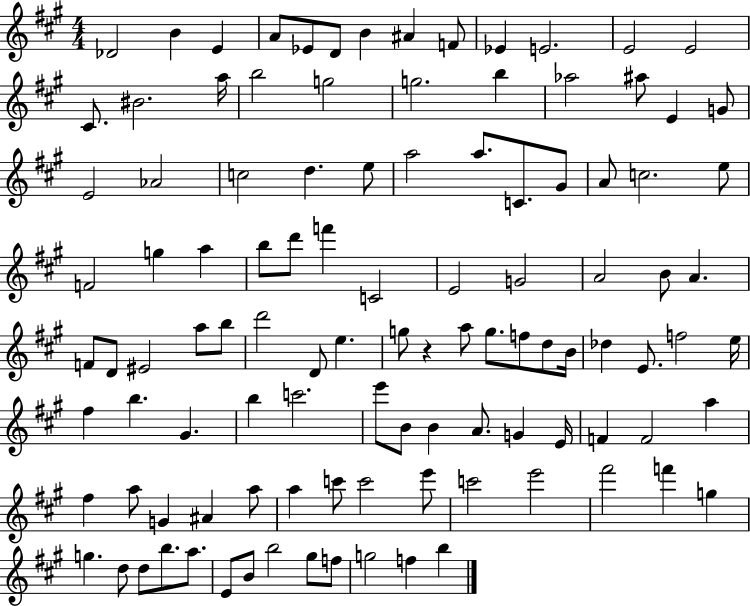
Db4/h B4/q E4/q A4/e Eb4/e D4/e B4/q A#4/q F4/e Eb4/q E4/h. E4/h E4/h C#4/e. B#4/h. A5/s B5/h G5/h G5/h. B5/q Ab5/h A#5/e E4/q G4/e E4/h Ab4/h C5/h D5/q. E5/e A5/h A5/e. C4/e. G#4/e A4/e C5/h. E5/e F4/h G5/q A5/q B5/e D6/e F6/q C4/h E4/h G4/h A4/h B4/e A4/q. F4/e D4/e E#4/h A5/e B5/e D6/h D4/e E5/q. G5/e R/q A5/e G5/e. F5/e D5/e B4/s Db5/q E4/e. F5/h E5/s F#5/q B5/q. G#4/q. B5/q C6/h. E6/e B4/e B4/q A4/e. G4/q E4/s F4/q F4/h A5/q F#5/q A5/e G4/q A#4/q A5/e A5/q C6/e C6/h E6/e C6/h E6/h F#6/h F6/q G5/q G5/q. D5/e D5/e B5/e. A5/e. E4/e B4/e B5/h G#5/e F5/e G5/h F5/q B5/q